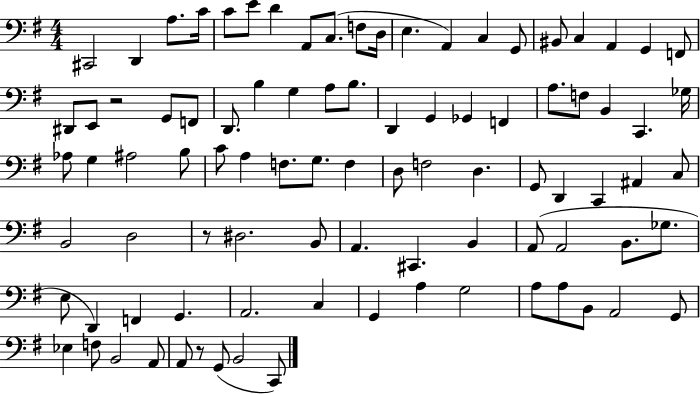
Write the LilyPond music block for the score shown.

{
  \clef bass
  \numericTimeSignature
  \time 4/4
  \key g \major
  cis,2 d,4 a8. c'16 | c'8 e'8 d'4 a,8 c8.( f8 d16 | e4. a,4) c4 g,8 | bis,8 c4 a,4 g,4 f,8 | \break dis,8 e,8 r2 g,8 f,8 | d,8. b4 g4 a8 b8. | d,4 g,4 ges,4 f,4 | a8. f8 b,4 c,4. ges16 | \break aes8 g4 ais2 b8 | c'8 a4 f8. g8. f4 | d8 f2 d4. | g,8 d,4 c,4 ais,4 c8 | \break b,2 d2 | r8 dis2. b,8 | a,4. cis,4. b,4 | a,8( a,2 b,8. ges8. | \break e8 d,4) f,4 g,4. | a,2. c4 | g,4 a4 g2 | a8 a8 b,8 a,2 g,8 | \break ees4 f8 b,2 a,8 | a,8 r8 g,8( b,2 c,8) | \bar "|."
}